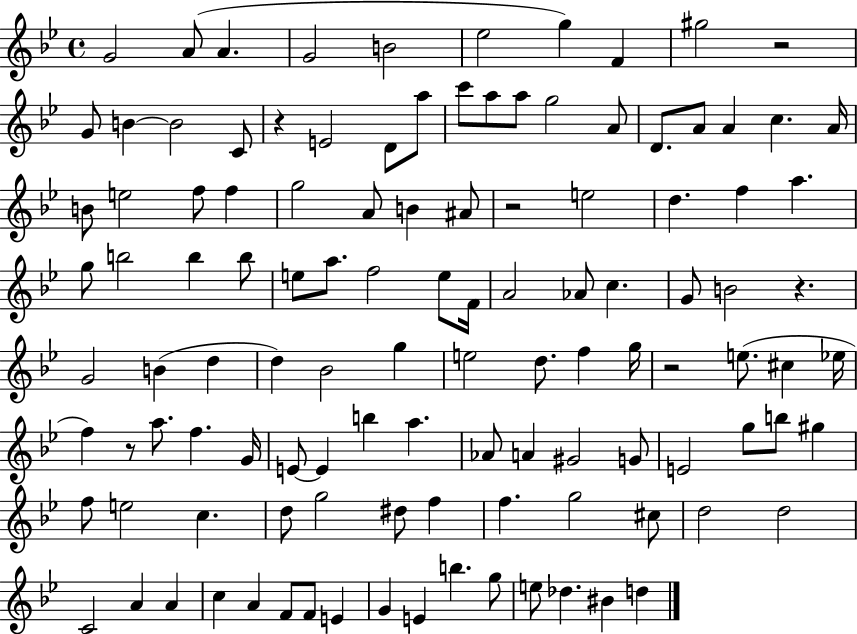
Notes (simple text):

G4/h A4/e A4/q. G4/h B4/h Eb5/h G5/q F4/q G#5/h R/h G4/e B4/q B4/h C4/e R/q E4/h D4/e A5/e C6/e A5/e A5/e G5/h A4/e D4/e. A4/e A4/q C5/q. A4/s B4/e E5/h F5/e F5/q G5/h A4/e B4/q A#4/e R/h E5/h D5/q. F5/q A5/q. G5/e B5/h B5/q B5/e E5/e A5/e. F5/h E5/e F4/s A4/h Ab4/e C5/q. G4/e B4/h R/q. G4/h B4/q D5/q D5/q Bb4/h G5/q E5/h D5/e. F5/q G5/s R/h E5/e. C#5/q Eb5/s F5/q R/e A5/e. F5/q. G4/s E4/e E4/q B5/q A5/q. Ab4/e A4/q G#4/h G4/e E4/h G5/e B5/e G#5/q F5/e E5/h C5/q. D5/e G5/h D#5/e F5/q F5/q. G5/h C#5/e D5/h D5/h C4/h A4/q A4/q C5/q A4/q F4/e F4/e E4/q G4/q E4/q B5/q. G5/e E5/e Db5/q. B#4/q D5/q